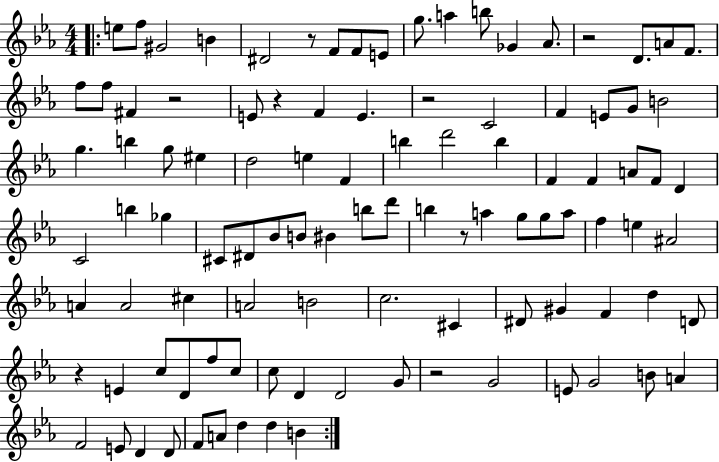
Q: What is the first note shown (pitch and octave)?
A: E5